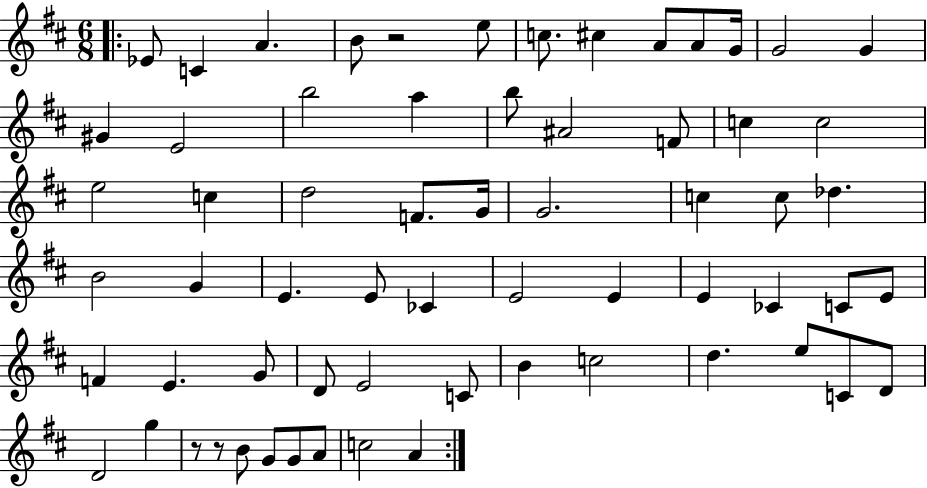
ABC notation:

X:1
T:
M:6/8
L:1/8
K:D
|: _E =C2 A3 | B z4 e | =c3/2 ^c2 A A G/2 | G4 G2 |
^G2 E4 | b4 a2 | b ^A4 =F | =c2 =c4 |
e4 =c2 | d4 =F3/2 G/2 | G6 | =c2 =c _d3 |
B4 G2 | E3 E _C2 | E4 E2 | E2 _C2 =C E |
=F2 E3 G | D E4 =C | B2 =c4 | d3 e =C D |
D4 g2 | z z B G G A | =c4 A2 :|